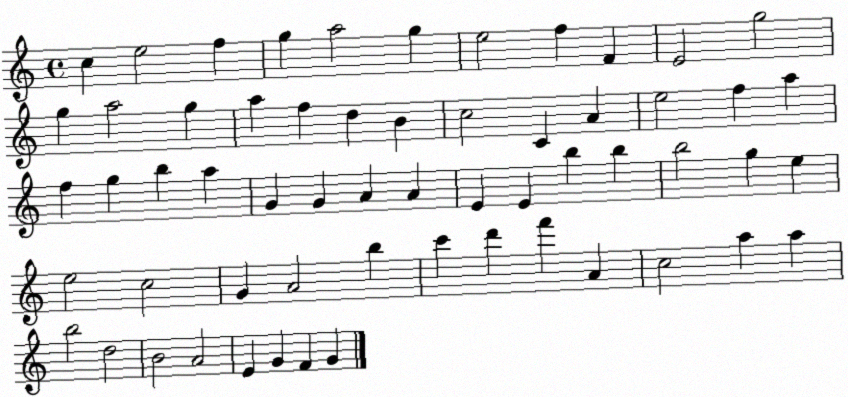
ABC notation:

X:1
T:
M:C
L:1/8
K:C
c2 e4 f2 | g2 a4 g2 | e4 f2 F2 | E4 g4 |
g2 a4 g2 | a2 f2 d2 B2 | c4 C2 A2 | e4 f2 a2 |
f2 g2 b2 a2 | G2 G2 A2 A2 | E2 E2 b2 b2 | b4 g2 e2 |
e4 c4 | G2 A4 b2 | c'2 d'2 f'2 A2 | c4 a2 a2 |
b4 d4 | B4 A4 | E2 G2 F2 G2 |]